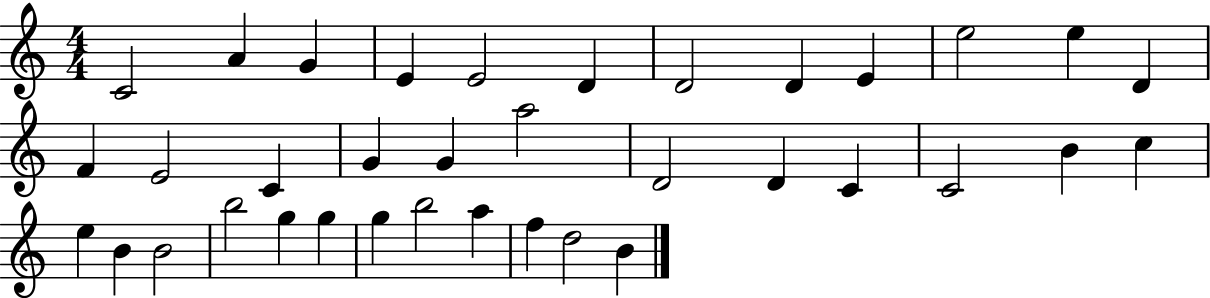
{
  \clef treble
  \numericTimeSignature
  \time 4/4
  \key c \major
  c'2 a'4 g'4 | e'4 e'2 d'4 | d'2 d'4 e'4 | e''2 e''4 d'4 | \break f'4 e'2 c'4 | g'4 g'4 a''2 | d'2 d'4 c'4 | c'2 b'4 c''4 | \break e''4 b'4 b'2 | b''2 g''4 g''4 | g''4 b''2 a''4 | f''4 d''2 b'4 | \break \bar "|."
}